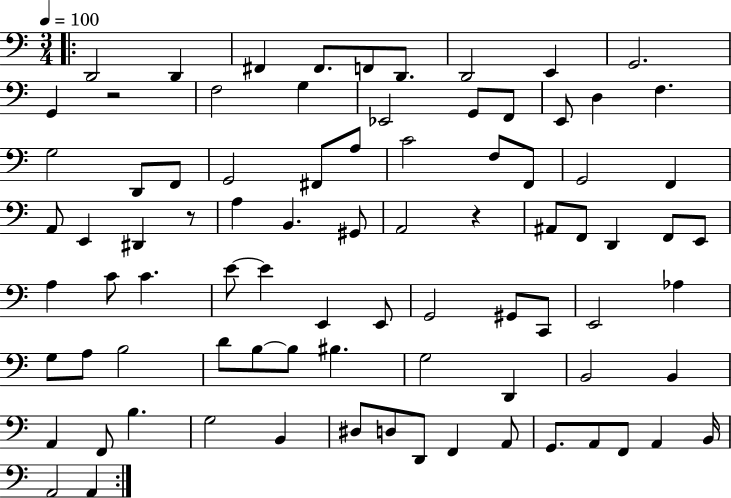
D2/h D2/q F#2/q F#2/e. F2/e D2/e. D2/h E2/q G2/h. G2/q R/h F3/h G3/q Eb2/h G2/e F2/e E2/e D3/q F3/q. G3/h D2/e F2/e G2/h F#2/e A3/e C4/h F3/e F2/e G2/h F2/q A2/e E2/q D#2/q R/e A3/q B2/q. G#2/e A2/h R/q A#2/e F2/e D2/q F2/e E2/e A3/q C4/e C4/q. E4/e E4/q E2/q E2/e G2/h G#2/e C2/e E2/h Ab3/q G3/e A3/e B3/h D4/e B3/e B3/e B#3/q. G3/h D2/q B2/h B2/q A2/q F2/e B3/q. G3/h B2/q D#3/e D3/e D2/e F2/q A2/e G2/e. A2/e F2/e A2/q B2/s A2/h A2/q